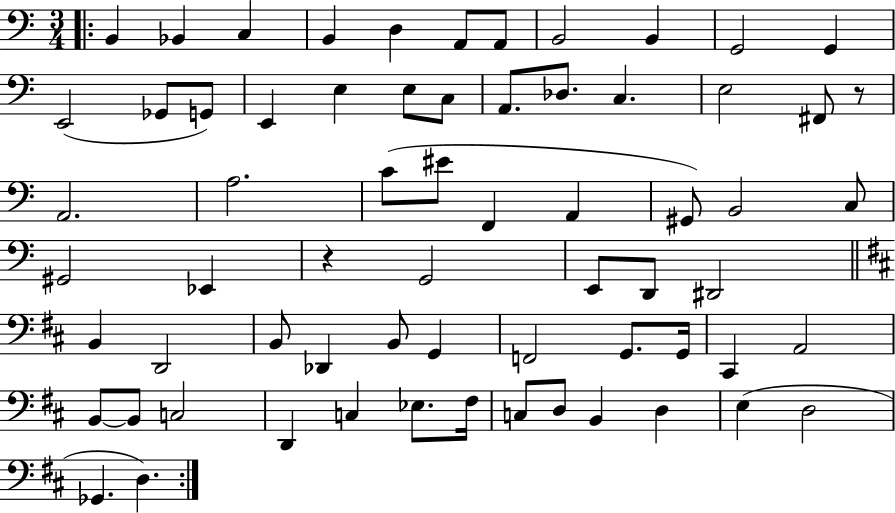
X:1
T:
M:3/4
L:1/8
K:C clef=bass
|: B,,2 _B,,2 C,2 | B,,2 D,2 A,, A,, | B,,4 B,,2 | G,,4 G,,2 |
(E,,4 _G,, =G,,) | E,,2 E,2 E, C, | A,,3/2 _D,3/2 C,3 | E,4 ^F,, z |
A,,6 | A,6 | (C ^E F,,2 A,,2 | ^G,,) B,,4 C, |
^G,,4 _E,,2 | z2 G,,4 | E,, D,, ^D,,4 ||
K:D clef=bass
B,,2 D,,4 | B,, _D,,2 B,, G,,2 | =F,,4 G,,3/2 G,,/2 | C,,2 A,,4 |
B,,- B,, =C,4 | D,,2 =C,2 _E,3/2 F,/2 | =C, D, B,,2 D,2 | (E,2 D,4 |
_G,,3 D,3) :|